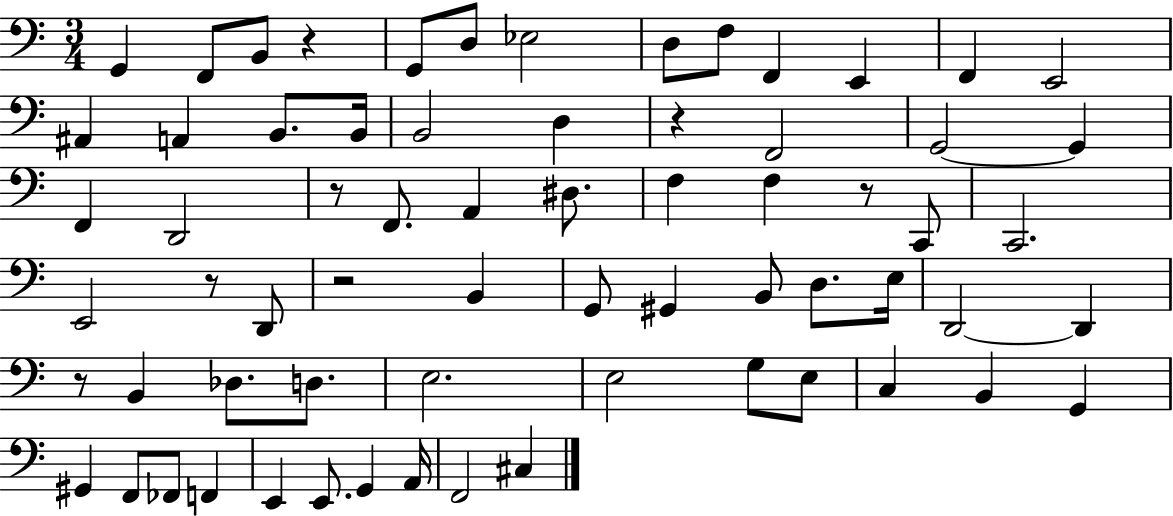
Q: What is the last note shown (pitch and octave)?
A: C#3